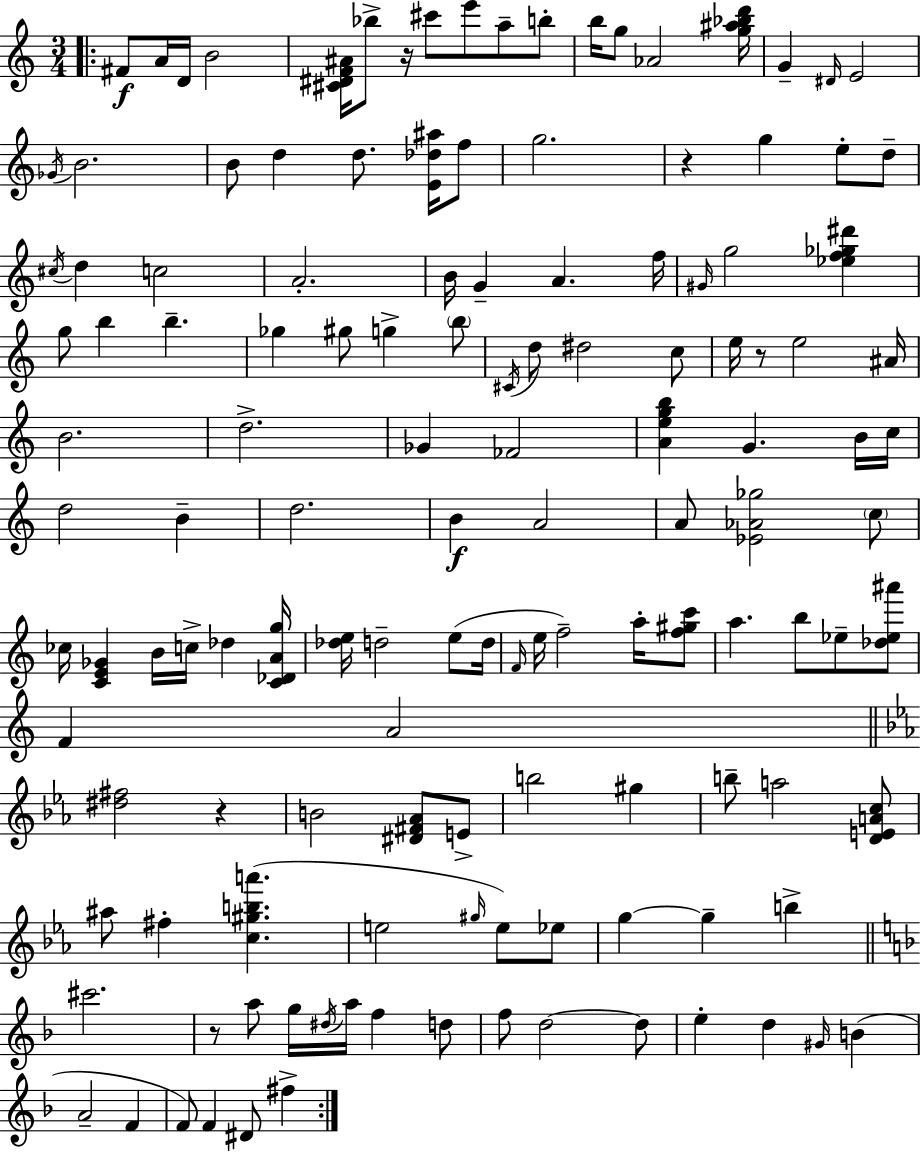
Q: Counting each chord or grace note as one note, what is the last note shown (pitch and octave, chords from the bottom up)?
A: F#5